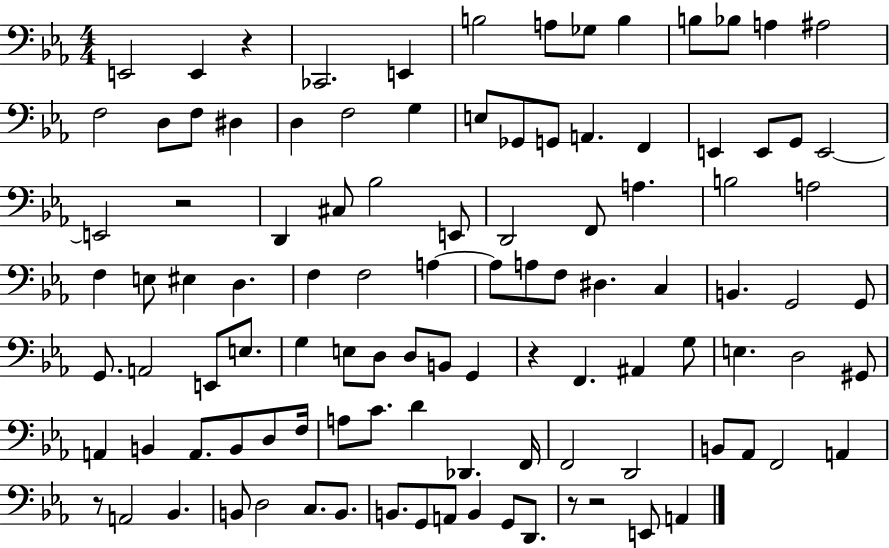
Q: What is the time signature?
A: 4/4